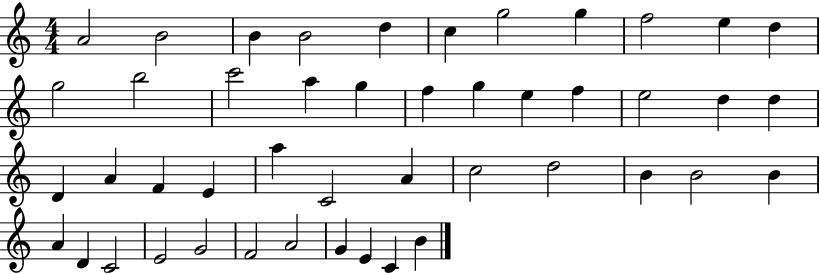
{
  \clef treble
  \numericTimeSignature
  \time 4/4
  \key c \major
  a'2 b'2 | b'4 b'2 d''4 | c''4 g''2 g''4 | f''2 e''4 d''4 | \break g''2 b''2 | c'''2 a''4 g''4 | f''4 g''4 e''4 f''4 | e''2 d''4 d''4 | \break d'4 a'4 f'4 e'4 | a''4 c'2 a'4 | c''2 d''2 | b'4 b'2 b'4 | \break a'4 d'4 c'2 | e'2 g'2 | f'2 a'2 | g'4 e'4 c'4 b'4 | \break \bar "|."
}